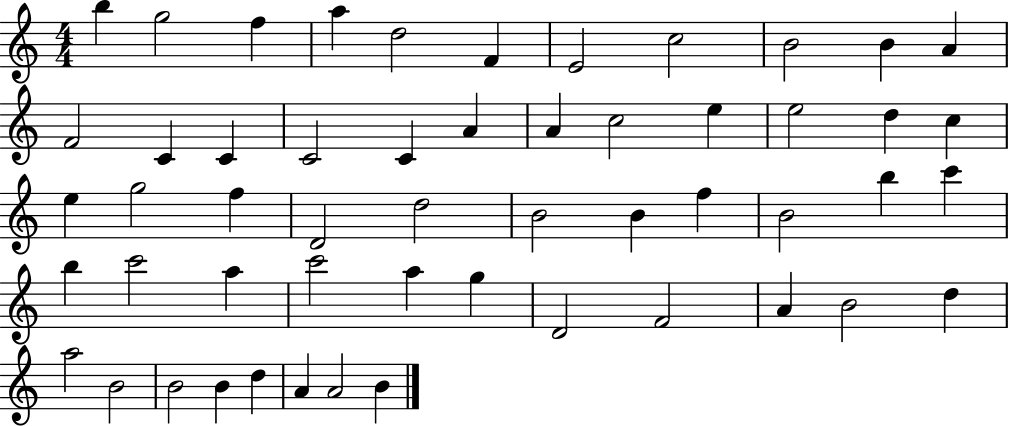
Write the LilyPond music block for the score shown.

{
  \clef treble
  \numericTimeSignature
  \time 4/4
  \key c \major
  b''4 g''2 f''4 | a''4 d''2 f'4 | e'2 c''2 | b'2 b'4 a'4 | \break f'2 c'4 c'4 | c'2 c'4 a'4 | a'4 c''2 e''4 | e''2 d''4 c''4 | \break e''4 g''2 f''4 | d'2 d''2 | b'2 b'4 f''4 | b'2 b''4 c'''4 | \break b''4 c'''2 a''4 | c'''2 a''4 g''4 | d'2 f'2 | a'4 b'2 d''4 | \break a''2 b'2 | b'2 b'4 d''4 | a'4 a'2 b'4 | \bar "|."
}